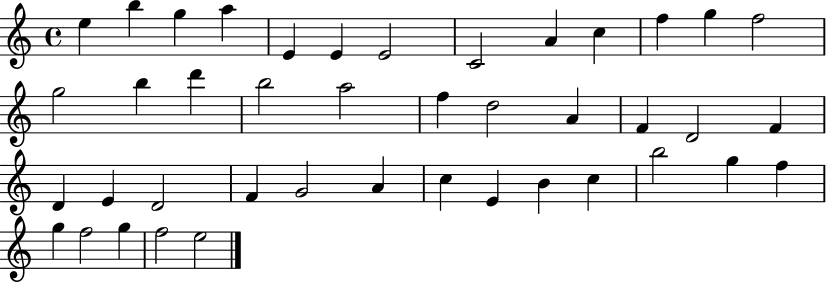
E5/q B5/q G5/q A5/q E4/q E4/q E4/h C4/h A4/q C5/q F5/q G5/q F5/h G5/h B5/q D6/q B5/h A5/h F5/q D5/h A4/q F4/q D4/h F4/q D4/q E4/q D4/h F4/q G4/h A4/q C5/q E4/q B4/q C5/q B5/h G5/q F5/q G5/q F5/h G5/q F5/h E5/h